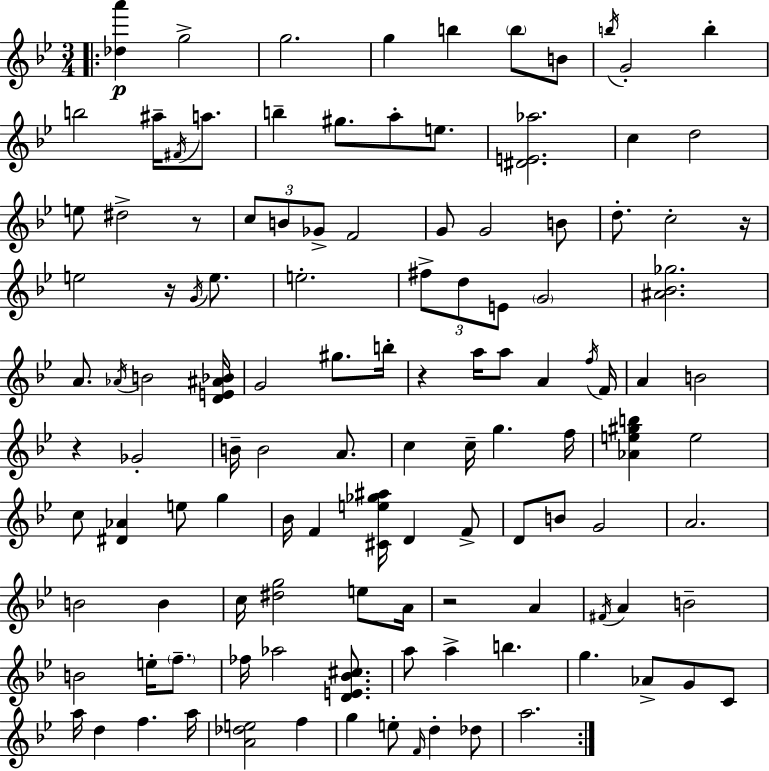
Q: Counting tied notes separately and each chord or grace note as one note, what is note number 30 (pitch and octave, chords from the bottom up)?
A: B4